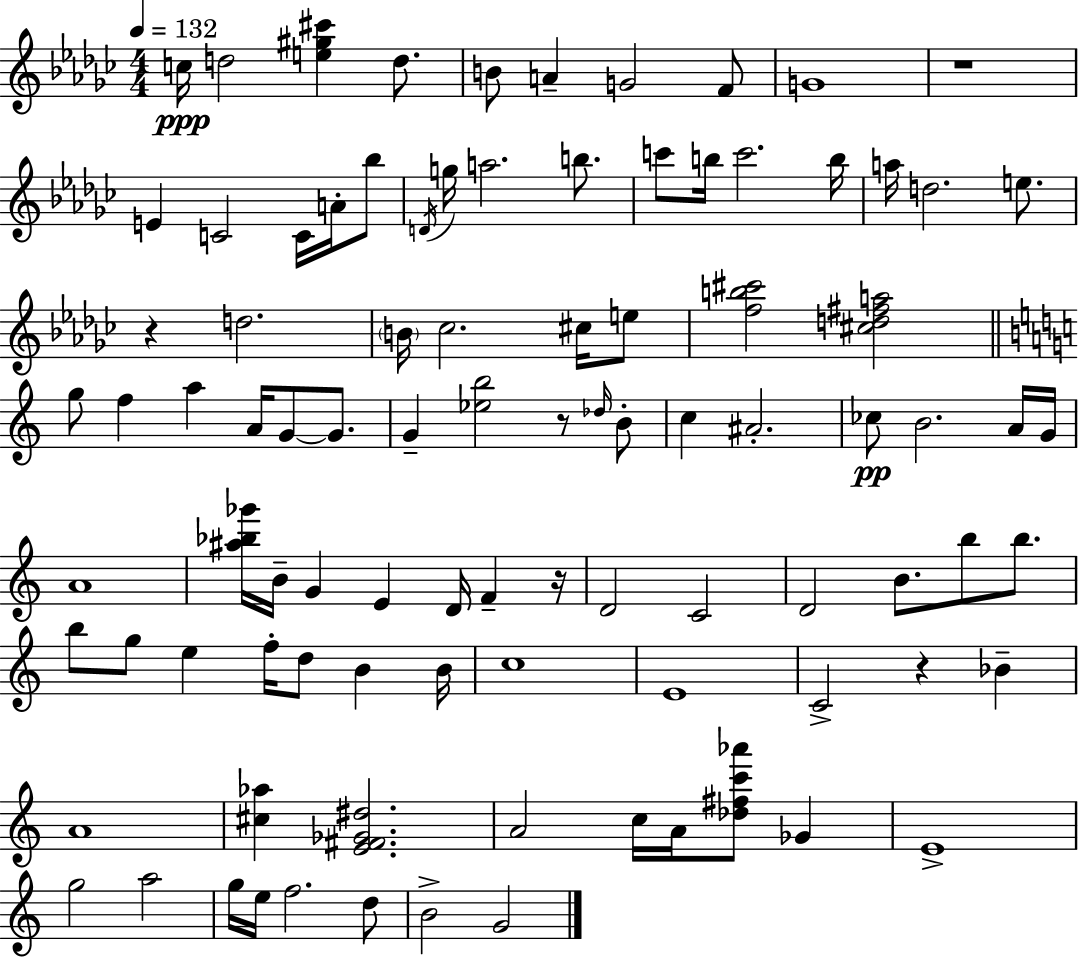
C5/s D5/h [E5,G#5,C#6]/q D5/e. B4/e A4/q G4/h F4/e G4/w R/w E4/q C4/h C4/s A4/s Bb5/e {D4/s} G5/s A5/h. B5/e. C6/e B5/s C6/h. B5/s A5/s D5/h. E5/e. R/q D5/h. B4/s Cb5/h. C#5/s E5/e [F5,B5,C#6]/h [C#5,D5,F#5,A5]/h G5/e F5/q A5/q A4/s G4/e G4/e. G4/q [Eb5,B5]/h R/e {Db5/s} B4/e C5/q A#4/h. Cb5/e B4/h. A4/s G4/s A4/w [A#5,Bb5,Gb6]/s B4/s G4/q E4/q D4/s F4/q R/s D4/h C4/h D4/h B4/e. B5/e B5/e. B5/e G5/e E5/q F5/s D5/e B4/q B4/s C5/w E4/w C4/h R/q Bb4/q A4/w [C#5,Ab5]/q [E4,F#4,Gb4,D#5]/h. A4/h C5/s A4/s [Db5,F#5,C6,Ab6]/e Gb4/q E4/w G5/h A5/h G5/s E5/s F5/h. D5/e B4/h G4/h